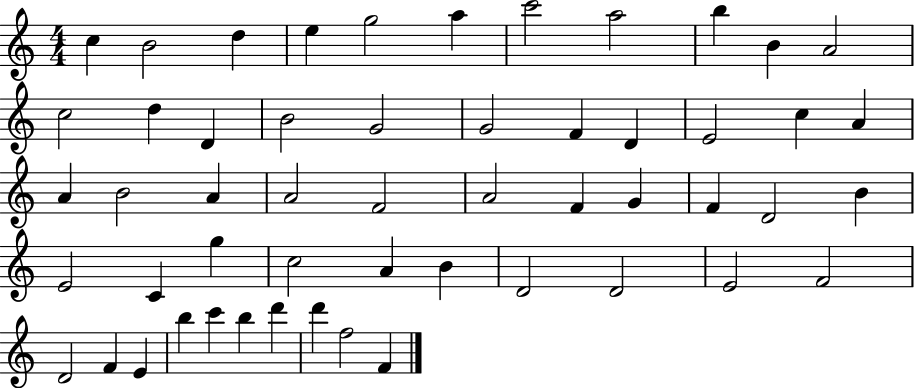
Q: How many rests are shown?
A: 0